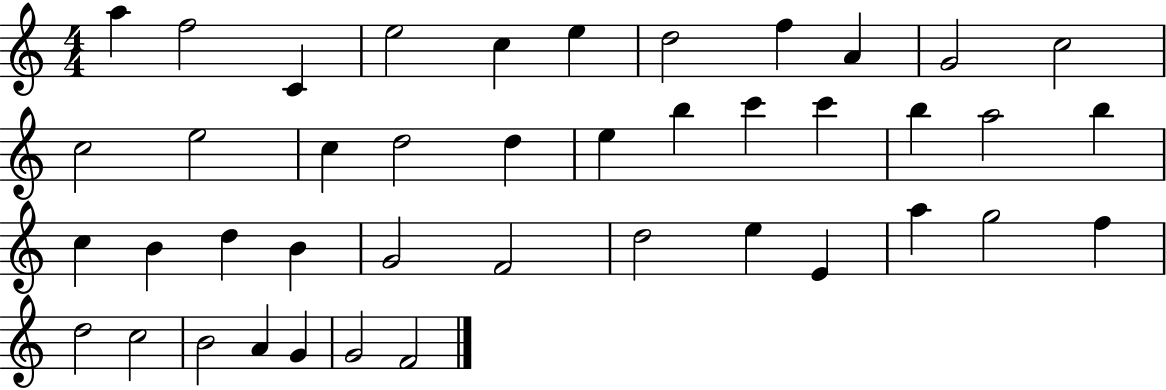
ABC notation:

X:1
T:
M:4/4
L:1/8
K:C
a2 f4 C2 | e4 c2 e2 | d4 f2 A2 | G4 c4 |
c4 e4 | c2 d4 d2 | e2 b2 c'2 c'2 | b2 a4 b2 |
c2 B2 d2 B2 | G4 F4 | d4 e2 E2 | a2 g4 f2 |
d4 c4 | B4 A2 G2 | G4 F4 |]